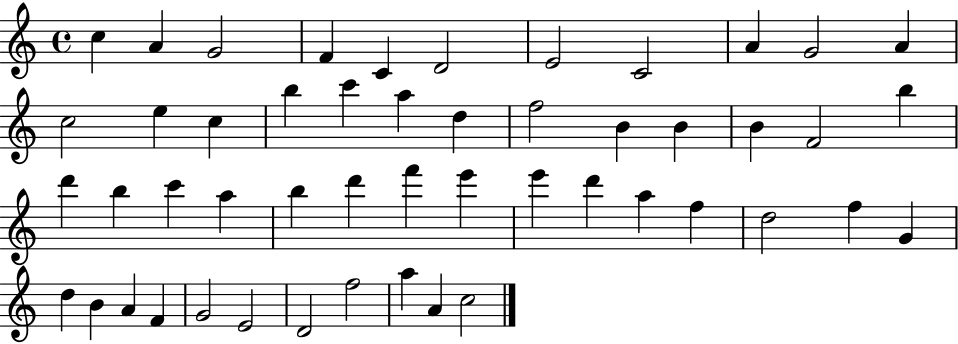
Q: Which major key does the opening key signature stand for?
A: C major